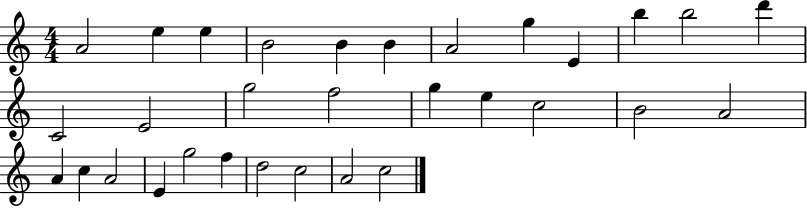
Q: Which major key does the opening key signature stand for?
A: C major